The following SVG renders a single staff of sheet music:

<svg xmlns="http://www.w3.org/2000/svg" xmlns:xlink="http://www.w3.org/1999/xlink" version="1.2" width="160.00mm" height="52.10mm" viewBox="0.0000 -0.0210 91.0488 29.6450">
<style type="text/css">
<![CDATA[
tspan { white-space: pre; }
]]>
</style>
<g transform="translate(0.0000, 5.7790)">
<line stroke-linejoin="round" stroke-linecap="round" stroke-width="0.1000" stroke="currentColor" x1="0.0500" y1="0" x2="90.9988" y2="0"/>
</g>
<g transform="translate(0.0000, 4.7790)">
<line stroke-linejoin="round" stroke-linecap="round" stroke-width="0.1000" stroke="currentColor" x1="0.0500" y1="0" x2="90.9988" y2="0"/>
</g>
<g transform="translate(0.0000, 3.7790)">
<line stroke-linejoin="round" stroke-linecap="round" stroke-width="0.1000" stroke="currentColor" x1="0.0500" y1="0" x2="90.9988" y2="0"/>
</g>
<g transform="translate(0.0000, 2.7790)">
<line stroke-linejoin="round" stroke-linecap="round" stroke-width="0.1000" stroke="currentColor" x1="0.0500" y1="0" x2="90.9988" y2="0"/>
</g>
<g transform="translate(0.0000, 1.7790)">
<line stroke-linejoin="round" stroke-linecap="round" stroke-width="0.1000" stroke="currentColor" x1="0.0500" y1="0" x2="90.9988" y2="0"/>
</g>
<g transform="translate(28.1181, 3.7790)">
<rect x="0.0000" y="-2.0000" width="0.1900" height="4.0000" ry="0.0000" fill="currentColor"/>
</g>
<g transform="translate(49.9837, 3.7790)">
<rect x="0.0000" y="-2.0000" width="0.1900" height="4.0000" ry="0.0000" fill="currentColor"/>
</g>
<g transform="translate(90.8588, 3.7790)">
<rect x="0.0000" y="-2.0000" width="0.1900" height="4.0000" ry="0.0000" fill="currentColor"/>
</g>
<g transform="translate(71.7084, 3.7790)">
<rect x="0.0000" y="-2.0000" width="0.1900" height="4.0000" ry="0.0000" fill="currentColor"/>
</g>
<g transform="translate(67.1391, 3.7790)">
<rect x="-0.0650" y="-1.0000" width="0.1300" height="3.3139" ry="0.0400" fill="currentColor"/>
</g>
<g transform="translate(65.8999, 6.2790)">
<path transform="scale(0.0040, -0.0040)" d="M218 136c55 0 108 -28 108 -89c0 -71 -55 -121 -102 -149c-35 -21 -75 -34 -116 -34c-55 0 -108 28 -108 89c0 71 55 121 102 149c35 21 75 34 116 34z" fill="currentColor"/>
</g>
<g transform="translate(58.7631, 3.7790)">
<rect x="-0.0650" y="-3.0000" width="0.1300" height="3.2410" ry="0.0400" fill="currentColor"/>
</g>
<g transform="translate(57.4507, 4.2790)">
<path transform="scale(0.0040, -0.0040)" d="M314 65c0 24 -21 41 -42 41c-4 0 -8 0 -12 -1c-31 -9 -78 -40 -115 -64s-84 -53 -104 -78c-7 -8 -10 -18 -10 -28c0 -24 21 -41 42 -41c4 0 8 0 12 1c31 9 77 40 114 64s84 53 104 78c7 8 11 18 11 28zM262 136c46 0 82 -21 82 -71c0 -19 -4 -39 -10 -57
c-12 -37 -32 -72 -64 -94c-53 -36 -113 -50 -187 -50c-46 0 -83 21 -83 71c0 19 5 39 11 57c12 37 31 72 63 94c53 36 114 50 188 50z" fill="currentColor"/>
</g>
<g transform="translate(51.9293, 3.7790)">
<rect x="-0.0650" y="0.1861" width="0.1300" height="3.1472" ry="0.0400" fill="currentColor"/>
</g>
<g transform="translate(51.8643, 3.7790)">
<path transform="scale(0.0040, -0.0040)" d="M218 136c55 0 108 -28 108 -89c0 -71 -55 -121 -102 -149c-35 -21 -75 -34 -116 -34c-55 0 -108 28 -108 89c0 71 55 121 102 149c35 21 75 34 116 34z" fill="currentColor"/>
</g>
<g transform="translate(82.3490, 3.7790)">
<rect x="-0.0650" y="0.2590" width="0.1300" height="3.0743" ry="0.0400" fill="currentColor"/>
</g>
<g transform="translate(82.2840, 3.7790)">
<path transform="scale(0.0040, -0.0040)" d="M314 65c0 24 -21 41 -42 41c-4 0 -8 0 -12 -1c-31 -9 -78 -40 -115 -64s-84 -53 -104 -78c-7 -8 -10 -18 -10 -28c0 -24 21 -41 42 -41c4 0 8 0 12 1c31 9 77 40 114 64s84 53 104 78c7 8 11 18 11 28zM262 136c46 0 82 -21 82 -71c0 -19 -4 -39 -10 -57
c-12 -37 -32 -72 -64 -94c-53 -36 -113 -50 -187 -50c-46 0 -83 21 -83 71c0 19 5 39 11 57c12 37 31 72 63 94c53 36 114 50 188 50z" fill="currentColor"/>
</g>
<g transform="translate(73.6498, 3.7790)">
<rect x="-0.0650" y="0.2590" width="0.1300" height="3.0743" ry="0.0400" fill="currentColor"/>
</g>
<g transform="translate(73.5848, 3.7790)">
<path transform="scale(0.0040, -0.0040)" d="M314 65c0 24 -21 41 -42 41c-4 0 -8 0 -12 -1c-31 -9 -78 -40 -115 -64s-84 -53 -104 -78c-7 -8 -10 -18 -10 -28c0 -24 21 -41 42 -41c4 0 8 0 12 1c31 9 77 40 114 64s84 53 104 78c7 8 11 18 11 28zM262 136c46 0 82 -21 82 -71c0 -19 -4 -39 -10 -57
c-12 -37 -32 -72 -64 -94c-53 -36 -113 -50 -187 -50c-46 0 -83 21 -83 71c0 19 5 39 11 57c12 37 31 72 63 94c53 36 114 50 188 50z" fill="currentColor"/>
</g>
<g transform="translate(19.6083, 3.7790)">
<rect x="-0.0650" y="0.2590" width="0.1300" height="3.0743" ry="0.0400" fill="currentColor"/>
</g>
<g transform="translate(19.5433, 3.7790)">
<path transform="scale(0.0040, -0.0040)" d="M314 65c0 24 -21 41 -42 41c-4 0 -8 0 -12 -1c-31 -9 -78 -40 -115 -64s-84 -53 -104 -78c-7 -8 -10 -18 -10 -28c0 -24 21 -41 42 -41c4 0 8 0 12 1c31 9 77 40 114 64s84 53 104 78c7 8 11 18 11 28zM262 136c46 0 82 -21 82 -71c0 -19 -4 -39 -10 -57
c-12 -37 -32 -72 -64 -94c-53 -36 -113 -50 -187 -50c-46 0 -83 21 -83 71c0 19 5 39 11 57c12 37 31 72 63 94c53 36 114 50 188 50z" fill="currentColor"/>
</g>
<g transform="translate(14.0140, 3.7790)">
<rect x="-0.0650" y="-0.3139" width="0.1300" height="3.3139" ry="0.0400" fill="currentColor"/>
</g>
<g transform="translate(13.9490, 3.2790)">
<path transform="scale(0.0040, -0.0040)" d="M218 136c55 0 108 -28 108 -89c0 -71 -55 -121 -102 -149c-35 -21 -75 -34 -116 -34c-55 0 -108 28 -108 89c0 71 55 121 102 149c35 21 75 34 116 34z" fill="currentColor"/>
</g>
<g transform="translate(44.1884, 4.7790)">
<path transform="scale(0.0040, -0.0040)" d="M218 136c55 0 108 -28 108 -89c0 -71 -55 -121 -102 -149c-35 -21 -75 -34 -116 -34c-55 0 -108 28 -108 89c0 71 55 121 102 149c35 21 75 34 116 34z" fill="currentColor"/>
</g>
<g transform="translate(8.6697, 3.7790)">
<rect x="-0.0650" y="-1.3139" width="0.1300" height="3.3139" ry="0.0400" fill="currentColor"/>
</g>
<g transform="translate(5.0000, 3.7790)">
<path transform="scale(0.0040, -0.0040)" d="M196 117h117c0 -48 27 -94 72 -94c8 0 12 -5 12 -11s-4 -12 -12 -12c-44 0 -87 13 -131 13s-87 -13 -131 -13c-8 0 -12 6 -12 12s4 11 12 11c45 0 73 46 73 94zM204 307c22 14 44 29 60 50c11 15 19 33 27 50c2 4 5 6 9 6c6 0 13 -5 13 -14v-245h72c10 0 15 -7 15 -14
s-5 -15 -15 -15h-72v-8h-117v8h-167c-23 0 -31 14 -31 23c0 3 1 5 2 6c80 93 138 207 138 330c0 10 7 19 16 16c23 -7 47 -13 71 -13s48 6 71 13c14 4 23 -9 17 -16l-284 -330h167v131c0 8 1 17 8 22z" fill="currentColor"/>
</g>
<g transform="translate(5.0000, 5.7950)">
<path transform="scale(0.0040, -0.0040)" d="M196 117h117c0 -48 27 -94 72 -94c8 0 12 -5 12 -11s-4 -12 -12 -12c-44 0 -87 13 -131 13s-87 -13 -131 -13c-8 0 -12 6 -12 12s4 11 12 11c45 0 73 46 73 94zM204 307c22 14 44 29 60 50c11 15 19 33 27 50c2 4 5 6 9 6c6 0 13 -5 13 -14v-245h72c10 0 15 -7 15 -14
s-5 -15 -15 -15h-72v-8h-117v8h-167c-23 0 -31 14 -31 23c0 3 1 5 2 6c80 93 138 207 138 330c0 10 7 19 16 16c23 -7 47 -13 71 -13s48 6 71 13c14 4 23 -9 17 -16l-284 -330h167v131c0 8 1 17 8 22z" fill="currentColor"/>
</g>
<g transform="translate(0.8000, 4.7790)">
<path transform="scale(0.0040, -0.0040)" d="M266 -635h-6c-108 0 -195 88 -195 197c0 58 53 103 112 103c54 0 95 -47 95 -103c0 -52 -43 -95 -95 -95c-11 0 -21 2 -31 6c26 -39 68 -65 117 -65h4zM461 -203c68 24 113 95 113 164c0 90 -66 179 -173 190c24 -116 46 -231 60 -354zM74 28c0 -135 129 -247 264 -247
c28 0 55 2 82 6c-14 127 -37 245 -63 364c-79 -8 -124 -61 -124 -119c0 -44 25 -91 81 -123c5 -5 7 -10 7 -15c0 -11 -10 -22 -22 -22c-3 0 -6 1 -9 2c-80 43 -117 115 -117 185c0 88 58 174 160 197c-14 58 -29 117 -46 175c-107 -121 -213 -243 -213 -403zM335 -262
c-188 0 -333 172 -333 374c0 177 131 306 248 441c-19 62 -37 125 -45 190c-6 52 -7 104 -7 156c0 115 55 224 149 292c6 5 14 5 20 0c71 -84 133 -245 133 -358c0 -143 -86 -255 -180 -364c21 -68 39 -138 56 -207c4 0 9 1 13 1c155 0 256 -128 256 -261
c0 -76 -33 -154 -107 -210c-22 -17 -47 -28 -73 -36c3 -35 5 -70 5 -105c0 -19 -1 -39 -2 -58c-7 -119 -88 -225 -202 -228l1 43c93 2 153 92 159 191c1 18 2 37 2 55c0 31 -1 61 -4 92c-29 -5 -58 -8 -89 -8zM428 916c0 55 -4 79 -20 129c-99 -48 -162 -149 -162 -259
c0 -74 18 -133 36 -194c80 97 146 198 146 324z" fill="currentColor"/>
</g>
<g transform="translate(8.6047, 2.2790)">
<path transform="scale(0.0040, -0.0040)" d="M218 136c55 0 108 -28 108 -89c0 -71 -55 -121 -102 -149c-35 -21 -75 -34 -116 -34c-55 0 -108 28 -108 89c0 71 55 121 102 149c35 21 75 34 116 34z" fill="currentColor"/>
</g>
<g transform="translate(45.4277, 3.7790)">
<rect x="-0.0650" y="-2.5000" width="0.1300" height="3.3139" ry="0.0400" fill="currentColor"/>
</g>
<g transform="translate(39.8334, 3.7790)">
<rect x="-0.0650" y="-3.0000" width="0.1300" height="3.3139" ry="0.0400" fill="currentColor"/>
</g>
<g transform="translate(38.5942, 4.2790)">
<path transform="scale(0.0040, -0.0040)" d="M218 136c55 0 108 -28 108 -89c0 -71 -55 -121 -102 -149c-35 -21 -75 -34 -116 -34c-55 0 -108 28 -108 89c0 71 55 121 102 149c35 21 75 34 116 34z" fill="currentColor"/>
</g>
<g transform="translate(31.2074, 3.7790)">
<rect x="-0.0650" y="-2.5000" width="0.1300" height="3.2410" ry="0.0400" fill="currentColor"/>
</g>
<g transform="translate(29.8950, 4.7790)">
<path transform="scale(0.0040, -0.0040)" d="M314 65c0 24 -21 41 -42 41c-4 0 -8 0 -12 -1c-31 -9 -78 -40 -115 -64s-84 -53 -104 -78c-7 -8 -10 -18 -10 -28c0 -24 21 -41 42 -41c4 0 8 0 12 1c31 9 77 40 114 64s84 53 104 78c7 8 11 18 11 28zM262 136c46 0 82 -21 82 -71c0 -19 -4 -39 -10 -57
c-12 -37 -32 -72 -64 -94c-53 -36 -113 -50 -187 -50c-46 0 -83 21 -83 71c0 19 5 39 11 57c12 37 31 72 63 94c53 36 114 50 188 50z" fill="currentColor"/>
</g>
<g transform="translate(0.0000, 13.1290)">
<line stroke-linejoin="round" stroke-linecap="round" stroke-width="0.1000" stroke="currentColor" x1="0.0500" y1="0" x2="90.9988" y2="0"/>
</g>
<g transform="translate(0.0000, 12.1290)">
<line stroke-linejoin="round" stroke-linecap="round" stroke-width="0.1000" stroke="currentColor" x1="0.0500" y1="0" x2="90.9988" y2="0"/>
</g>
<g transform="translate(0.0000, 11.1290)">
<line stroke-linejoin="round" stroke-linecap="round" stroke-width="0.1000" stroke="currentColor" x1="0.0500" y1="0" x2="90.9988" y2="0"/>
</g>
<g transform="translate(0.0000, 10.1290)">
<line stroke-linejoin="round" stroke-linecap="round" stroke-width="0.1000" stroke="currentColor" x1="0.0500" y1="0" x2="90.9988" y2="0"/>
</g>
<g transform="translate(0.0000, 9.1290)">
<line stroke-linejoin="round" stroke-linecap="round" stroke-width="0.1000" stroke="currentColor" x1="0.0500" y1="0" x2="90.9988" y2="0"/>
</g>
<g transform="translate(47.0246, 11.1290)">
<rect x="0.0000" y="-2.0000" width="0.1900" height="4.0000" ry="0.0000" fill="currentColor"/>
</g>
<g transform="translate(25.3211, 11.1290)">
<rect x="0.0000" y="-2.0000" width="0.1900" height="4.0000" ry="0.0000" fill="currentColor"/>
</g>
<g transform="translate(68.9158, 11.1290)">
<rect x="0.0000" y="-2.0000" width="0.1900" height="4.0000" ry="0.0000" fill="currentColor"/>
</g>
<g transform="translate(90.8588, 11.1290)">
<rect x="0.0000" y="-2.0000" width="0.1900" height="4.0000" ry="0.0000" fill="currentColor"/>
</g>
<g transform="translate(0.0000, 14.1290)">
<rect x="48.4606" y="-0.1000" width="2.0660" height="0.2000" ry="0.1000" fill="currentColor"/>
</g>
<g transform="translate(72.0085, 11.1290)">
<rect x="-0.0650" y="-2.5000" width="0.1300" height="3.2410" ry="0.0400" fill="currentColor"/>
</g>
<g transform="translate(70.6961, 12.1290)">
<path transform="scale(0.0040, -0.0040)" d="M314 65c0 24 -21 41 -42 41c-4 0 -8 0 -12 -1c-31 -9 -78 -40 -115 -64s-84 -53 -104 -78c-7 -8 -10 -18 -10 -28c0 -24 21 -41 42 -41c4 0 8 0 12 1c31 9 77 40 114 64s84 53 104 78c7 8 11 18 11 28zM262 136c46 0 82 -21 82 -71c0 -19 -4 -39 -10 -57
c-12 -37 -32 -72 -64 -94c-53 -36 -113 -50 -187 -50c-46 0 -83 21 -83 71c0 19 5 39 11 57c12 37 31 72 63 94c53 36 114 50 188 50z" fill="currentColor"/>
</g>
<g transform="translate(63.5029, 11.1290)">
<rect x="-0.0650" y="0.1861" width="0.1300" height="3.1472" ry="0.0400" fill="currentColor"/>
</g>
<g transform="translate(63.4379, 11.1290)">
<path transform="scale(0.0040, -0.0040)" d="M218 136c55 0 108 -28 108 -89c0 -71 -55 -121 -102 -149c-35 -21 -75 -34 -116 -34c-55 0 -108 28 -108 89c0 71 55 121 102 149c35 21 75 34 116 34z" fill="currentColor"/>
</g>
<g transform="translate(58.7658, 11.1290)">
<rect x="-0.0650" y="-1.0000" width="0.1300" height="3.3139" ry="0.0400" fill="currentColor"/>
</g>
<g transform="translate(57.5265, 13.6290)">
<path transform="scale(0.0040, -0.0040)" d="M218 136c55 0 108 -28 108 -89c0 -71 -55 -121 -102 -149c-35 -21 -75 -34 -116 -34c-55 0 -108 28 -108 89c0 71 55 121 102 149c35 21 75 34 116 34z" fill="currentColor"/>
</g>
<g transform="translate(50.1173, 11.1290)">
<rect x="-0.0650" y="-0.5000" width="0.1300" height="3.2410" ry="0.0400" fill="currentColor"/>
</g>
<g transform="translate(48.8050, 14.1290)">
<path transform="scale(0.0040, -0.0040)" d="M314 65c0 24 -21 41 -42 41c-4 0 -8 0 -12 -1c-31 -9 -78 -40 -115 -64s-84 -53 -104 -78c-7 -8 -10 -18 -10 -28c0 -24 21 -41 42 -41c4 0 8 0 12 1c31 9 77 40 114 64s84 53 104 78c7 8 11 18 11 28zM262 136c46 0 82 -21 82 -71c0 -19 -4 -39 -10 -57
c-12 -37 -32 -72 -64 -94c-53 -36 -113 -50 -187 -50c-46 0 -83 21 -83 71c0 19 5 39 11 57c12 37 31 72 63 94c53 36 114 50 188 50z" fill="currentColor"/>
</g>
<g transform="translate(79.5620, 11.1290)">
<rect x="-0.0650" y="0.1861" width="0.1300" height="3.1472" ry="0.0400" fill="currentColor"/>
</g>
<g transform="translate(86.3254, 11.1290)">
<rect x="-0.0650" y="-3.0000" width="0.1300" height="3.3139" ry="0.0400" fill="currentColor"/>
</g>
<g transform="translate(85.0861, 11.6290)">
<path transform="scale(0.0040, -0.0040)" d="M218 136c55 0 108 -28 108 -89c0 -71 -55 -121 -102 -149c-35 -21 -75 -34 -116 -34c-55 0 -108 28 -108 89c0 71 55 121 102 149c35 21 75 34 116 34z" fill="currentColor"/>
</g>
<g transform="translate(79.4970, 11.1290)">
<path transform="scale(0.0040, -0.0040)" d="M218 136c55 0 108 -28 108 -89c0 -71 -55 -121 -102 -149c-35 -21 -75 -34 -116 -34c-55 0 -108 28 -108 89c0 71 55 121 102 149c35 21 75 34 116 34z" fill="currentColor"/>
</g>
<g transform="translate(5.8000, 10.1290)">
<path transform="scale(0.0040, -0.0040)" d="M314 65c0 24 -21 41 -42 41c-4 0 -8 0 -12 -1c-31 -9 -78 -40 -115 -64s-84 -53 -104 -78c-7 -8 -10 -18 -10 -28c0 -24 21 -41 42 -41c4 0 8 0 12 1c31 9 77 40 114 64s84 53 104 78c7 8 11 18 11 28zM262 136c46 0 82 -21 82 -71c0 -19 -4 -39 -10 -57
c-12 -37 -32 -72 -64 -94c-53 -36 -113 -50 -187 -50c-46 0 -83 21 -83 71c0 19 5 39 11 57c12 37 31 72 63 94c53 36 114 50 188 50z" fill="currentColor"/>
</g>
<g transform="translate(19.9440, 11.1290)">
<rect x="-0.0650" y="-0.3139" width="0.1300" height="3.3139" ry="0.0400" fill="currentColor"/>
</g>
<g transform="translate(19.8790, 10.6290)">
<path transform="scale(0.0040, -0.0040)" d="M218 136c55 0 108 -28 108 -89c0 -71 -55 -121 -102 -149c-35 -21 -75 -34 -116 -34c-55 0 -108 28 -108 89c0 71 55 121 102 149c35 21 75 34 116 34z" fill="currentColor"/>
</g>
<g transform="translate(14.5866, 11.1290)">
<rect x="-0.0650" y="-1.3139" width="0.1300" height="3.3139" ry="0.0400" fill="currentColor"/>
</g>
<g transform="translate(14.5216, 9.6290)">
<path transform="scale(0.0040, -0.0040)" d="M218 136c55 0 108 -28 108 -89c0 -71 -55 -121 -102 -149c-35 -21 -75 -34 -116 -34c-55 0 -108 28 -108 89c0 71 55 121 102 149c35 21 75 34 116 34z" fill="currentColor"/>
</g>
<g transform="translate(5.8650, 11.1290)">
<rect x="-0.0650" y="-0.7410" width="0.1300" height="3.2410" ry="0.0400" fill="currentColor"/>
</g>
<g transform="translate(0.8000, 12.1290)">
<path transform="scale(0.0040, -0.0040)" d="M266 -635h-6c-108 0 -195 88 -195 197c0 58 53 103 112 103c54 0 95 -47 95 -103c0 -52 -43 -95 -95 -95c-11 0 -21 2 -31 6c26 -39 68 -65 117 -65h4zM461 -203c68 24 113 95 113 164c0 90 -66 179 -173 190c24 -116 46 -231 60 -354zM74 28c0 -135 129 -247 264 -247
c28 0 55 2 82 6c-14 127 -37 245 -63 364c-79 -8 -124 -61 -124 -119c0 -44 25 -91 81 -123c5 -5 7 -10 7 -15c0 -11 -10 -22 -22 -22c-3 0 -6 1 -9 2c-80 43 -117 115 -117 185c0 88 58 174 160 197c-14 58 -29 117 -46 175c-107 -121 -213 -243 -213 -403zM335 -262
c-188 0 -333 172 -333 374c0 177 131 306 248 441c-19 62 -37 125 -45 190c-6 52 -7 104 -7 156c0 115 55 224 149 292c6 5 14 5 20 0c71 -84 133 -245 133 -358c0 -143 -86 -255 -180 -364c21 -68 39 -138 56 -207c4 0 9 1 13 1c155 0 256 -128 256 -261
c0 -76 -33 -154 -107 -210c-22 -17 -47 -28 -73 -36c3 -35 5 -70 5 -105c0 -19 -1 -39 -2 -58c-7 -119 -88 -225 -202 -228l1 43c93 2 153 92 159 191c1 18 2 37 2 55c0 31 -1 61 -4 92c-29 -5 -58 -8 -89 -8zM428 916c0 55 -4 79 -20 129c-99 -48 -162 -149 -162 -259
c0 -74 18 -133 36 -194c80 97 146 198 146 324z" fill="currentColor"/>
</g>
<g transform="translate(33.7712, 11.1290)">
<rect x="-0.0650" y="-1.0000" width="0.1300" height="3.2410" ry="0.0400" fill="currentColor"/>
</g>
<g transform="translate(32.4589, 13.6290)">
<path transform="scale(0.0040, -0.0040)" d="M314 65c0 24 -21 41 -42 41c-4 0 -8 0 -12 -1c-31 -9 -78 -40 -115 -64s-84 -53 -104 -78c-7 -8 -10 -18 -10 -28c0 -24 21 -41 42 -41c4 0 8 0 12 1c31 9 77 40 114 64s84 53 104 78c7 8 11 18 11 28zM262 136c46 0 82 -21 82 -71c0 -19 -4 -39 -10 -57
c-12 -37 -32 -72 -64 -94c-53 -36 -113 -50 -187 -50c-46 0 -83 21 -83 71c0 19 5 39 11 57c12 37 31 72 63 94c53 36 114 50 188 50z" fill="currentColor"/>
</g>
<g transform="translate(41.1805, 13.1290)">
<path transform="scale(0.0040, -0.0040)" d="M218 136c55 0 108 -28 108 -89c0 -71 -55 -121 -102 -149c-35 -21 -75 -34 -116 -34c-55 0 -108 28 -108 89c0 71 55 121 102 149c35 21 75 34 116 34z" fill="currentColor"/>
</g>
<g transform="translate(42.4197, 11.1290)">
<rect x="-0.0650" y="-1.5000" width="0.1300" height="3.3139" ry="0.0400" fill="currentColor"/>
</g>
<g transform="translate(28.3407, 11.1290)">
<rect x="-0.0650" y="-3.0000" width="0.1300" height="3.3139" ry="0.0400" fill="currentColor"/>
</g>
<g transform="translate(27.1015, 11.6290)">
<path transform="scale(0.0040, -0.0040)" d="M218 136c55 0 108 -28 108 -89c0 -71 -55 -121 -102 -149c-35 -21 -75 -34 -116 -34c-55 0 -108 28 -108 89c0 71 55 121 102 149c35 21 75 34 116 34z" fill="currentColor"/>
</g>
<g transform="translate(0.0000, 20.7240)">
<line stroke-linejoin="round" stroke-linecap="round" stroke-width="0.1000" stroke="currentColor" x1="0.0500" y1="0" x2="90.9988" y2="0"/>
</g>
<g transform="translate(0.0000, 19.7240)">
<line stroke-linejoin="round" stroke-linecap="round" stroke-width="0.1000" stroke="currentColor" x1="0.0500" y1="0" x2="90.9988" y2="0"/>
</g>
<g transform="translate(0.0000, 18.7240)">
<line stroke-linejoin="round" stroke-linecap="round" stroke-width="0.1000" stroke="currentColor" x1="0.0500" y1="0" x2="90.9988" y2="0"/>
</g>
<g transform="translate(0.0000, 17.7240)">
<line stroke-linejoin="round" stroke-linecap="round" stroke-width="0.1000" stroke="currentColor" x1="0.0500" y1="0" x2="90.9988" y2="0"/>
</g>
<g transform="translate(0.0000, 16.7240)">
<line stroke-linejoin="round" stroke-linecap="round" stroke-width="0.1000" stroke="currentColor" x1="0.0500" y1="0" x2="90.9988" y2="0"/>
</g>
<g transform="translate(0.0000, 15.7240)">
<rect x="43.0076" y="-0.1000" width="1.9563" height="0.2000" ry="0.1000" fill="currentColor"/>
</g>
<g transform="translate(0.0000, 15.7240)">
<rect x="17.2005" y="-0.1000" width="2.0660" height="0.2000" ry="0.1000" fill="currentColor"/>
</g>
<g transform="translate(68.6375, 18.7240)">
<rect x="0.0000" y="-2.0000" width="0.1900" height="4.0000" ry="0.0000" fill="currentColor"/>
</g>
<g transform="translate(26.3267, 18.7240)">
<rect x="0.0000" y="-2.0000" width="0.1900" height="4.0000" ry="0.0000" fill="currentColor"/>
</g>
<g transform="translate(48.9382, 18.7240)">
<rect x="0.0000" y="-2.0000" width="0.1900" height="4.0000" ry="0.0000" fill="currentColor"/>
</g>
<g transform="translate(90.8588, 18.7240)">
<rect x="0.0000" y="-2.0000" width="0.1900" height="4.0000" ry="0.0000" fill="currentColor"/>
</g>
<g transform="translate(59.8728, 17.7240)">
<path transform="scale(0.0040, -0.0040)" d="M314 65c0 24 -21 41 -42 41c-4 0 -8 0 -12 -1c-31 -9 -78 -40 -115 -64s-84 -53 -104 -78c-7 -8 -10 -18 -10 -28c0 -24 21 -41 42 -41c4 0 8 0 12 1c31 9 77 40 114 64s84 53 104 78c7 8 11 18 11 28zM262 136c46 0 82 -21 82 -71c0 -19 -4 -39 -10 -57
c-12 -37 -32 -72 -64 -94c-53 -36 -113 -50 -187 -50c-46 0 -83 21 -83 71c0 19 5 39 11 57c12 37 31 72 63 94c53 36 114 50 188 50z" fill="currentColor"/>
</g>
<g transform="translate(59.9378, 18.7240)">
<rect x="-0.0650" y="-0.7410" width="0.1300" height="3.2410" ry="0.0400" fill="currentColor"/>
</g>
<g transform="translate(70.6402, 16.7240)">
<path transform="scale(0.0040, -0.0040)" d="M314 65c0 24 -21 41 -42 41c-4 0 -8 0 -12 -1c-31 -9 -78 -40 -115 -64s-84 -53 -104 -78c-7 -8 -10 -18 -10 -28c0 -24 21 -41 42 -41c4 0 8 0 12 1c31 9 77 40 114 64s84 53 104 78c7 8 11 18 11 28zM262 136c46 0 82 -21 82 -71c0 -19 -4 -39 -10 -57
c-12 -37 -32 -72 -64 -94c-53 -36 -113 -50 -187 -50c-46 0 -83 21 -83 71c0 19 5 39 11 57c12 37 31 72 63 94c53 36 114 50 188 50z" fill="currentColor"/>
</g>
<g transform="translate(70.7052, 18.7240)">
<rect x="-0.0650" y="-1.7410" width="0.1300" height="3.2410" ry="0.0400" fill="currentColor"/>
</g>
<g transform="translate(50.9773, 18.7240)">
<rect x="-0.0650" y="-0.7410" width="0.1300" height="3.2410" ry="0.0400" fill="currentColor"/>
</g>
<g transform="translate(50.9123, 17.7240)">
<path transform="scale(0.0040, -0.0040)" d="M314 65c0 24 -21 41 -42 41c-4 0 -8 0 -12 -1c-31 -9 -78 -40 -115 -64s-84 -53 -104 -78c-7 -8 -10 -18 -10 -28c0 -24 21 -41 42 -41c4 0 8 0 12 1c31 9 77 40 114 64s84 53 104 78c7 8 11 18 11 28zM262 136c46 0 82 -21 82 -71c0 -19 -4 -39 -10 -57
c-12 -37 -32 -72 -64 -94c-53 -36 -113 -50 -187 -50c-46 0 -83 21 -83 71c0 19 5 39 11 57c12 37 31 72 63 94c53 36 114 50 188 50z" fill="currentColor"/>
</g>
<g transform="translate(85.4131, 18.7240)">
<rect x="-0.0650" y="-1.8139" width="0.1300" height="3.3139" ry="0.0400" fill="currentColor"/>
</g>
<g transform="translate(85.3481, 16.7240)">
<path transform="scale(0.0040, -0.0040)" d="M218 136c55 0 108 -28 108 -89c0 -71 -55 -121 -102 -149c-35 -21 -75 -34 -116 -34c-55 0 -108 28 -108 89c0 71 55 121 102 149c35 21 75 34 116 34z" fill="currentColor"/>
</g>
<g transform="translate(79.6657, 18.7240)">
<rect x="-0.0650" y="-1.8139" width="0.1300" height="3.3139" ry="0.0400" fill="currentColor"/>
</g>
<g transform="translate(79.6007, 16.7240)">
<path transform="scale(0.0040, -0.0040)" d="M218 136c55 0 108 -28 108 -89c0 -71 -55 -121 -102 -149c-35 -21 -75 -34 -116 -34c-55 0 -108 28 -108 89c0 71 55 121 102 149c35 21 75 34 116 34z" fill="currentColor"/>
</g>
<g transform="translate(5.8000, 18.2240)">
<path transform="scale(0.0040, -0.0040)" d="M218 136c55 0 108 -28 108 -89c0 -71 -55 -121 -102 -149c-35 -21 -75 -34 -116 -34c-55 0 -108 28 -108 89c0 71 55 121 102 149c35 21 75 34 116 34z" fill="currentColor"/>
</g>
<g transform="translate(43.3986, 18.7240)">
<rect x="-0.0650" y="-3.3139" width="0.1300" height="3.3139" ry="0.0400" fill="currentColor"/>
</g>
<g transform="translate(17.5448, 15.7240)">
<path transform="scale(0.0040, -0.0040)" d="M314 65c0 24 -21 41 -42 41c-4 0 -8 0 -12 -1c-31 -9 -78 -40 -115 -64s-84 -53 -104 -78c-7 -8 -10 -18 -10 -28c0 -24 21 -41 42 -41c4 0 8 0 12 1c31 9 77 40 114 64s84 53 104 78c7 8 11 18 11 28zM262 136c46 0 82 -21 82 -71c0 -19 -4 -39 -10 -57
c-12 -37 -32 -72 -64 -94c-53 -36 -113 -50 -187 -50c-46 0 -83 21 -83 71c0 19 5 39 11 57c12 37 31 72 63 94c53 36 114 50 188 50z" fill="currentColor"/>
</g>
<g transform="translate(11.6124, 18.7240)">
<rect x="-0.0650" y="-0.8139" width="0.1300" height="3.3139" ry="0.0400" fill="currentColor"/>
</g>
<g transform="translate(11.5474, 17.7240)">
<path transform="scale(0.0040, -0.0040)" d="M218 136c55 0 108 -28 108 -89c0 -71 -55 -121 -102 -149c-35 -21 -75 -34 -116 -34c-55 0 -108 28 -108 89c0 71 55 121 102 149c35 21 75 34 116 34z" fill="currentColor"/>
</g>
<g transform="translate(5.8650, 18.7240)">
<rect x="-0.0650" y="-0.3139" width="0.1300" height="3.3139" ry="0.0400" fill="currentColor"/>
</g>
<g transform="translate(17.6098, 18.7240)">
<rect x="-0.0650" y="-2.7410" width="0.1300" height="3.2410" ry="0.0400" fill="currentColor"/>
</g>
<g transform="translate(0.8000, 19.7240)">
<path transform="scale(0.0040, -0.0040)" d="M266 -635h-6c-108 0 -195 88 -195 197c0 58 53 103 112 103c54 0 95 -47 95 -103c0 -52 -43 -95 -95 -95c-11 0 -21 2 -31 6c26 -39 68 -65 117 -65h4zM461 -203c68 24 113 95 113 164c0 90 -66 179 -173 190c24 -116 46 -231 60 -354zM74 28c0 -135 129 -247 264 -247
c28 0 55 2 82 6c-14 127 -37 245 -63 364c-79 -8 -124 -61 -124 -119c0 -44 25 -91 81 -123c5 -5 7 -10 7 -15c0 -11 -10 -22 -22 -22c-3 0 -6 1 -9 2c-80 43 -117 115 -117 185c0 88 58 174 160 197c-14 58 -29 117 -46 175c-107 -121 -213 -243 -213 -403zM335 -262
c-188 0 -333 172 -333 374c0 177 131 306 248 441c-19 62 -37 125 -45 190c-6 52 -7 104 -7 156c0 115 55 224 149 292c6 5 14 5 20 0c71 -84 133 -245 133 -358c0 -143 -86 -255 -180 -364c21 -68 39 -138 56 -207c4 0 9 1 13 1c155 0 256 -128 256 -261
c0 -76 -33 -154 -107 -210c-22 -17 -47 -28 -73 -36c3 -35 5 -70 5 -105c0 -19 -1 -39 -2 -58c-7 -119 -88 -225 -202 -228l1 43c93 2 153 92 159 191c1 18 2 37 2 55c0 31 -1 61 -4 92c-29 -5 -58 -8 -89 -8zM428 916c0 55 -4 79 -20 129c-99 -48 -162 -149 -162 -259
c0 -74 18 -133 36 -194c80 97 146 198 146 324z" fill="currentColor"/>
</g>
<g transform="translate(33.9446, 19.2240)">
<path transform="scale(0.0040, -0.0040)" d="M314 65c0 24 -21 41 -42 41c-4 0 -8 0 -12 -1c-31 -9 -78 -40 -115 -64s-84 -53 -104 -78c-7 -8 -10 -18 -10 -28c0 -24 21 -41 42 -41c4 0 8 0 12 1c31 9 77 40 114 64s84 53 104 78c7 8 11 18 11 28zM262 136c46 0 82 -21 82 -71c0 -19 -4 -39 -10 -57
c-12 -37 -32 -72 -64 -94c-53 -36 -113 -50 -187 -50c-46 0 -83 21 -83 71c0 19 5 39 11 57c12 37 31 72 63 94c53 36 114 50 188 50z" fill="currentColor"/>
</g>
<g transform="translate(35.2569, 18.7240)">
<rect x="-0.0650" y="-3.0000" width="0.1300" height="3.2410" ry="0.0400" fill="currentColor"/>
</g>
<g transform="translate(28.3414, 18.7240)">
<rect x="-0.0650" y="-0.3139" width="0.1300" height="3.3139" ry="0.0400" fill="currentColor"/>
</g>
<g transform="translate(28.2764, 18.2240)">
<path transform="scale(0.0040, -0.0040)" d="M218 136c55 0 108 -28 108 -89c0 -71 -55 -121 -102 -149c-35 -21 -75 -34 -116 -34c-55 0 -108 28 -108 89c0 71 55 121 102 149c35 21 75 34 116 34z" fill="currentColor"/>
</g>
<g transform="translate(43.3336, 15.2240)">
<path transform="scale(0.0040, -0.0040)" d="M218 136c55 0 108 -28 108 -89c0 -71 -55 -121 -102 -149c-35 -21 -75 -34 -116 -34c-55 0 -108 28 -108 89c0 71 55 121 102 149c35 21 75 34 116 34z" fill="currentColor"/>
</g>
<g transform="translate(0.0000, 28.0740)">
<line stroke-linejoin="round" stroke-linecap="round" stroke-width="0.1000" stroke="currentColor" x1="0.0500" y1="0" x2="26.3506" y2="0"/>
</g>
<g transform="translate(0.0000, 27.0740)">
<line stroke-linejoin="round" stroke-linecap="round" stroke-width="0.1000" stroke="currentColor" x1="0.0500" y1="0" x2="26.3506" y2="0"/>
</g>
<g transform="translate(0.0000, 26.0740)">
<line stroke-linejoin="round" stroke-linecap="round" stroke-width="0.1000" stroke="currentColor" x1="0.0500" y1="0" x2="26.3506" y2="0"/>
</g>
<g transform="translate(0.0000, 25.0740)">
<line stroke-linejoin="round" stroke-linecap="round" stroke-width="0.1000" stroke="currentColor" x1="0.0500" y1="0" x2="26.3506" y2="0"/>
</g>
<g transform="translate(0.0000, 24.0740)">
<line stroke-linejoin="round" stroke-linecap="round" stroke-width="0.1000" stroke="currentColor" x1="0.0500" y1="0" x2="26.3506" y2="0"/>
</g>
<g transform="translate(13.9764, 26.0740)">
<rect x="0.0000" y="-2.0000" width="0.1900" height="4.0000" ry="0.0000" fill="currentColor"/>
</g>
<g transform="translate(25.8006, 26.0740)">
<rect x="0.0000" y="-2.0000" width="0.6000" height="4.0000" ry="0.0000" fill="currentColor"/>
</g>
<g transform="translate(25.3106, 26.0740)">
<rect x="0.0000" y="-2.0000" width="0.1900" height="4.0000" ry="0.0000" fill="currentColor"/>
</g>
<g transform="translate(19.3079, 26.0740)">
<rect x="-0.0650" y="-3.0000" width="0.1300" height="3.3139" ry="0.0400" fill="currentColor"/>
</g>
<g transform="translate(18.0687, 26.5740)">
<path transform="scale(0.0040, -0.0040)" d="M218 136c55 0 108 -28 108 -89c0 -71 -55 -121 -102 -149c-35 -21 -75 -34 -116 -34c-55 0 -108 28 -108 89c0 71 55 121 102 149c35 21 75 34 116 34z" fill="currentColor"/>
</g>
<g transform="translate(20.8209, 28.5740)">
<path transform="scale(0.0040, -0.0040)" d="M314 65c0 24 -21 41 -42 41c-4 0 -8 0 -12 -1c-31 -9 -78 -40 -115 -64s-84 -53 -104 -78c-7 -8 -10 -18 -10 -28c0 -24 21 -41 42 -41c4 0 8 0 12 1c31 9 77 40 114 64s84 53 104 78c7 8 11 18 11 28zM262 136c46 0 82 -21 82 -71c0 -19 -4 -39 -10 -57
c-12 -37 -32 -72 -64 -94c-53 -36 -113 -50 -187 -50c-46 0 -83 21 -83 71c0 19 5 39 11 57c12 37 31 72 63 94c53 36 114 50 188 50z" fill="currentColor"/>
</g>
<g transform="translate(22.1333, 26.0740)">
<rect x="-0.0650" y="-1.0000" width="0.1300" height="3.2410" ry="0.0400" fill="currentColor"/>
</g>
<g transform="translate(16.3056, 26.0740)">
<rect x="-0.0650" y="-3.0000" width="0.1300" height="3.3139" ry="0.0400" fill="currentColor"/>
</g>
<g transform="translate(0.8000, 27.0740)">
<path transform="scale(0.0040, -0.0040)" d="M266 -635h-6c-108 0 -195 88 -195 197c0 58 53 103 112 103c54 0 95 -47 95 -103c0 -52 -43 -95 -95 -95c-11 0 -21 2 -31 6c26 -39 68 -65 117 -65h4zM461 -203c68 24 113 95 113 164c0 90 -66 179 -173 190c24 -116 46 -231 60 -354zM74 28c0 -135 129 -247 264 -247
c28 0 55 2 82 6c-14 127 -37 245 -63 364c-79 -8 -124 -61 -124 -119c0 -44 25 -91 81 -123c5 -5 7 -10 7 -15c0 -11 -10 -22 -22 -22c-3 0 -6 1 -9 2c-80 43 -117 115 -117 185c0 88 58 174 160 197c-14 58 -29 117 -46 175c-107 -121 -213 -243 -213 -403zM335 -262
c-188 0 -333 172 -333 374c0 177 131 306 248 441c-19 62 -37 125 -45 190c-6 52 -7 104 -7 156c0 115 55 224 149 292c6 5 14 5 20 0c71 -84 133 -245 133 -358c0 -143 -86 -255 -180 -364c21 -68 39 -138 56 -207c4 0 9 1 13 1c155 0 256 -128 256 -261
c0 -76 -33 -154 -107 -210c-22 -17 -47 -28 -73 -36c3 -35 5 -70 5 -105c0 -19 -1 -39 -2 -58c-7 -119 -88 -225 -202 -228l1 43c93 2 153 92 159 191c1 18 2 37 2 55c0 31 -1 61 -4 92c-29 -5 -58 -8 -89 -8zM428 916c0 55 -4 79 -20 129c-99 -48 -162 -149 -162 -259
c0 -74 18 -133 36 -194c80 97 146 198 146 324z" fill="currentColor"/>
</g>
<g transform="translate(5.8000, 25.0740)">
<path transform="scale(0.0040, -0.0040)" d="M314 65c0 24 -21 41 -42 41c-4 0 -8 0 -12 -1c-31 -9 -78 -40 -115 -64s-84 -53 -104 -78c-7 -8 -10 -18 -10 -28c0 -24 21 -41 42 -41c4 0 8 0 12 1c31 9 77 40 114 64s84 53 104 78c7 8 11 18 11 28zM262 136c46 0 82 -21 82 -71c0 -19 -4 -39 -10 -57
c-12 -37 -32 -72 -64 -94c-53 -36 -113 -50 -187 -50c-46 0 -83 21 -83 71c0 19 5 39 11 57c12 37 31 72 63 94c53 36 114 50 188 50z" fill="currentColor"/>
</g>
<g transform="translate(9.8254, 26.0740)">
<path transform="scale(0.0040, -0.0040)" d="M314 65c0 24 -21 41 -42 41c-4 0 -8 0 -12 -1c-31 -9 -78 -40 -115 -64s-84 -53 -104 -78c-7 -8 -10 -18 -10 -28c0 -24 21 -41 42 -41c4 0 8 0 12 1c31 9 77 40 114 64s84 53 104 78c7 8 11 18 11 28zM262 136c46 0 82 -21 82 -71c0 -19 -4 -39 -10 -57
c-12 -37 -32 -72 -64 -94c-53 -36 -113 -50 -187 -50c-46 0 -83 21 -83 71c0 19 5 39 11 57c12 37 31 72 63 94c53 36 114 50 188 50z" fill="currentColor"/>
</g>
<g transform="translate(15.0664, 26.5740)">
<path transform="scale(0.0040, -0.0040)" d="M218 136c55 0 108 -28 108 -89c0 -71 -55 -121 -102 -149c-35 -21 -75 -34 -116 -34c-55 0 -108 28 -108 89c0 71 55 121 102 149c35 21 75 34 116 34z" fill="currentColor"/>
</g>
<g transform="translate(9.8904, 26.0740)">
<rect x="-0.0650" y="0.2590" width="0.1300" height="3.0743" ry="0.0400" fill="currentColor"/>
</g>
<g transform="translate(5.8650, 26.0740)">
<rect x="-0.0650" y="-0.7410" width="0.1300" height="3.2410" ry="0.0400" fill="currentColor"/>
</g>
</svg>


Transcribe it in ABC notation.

X:1
T:
M:4/4
L:1/8
K:C
e2 c2 B4 | G4 A2 G2 | B2 A4 D2 | B4 B4 |
d4 e2 c2 | A2 D4 E2 | C4 D2 B2 | G4 B2 A2 |
c2 d2 a4 | c2 A4 b2 | d4 d4 | f4 f2 f2 |
d4 B4 | A2 A2 D4 |]